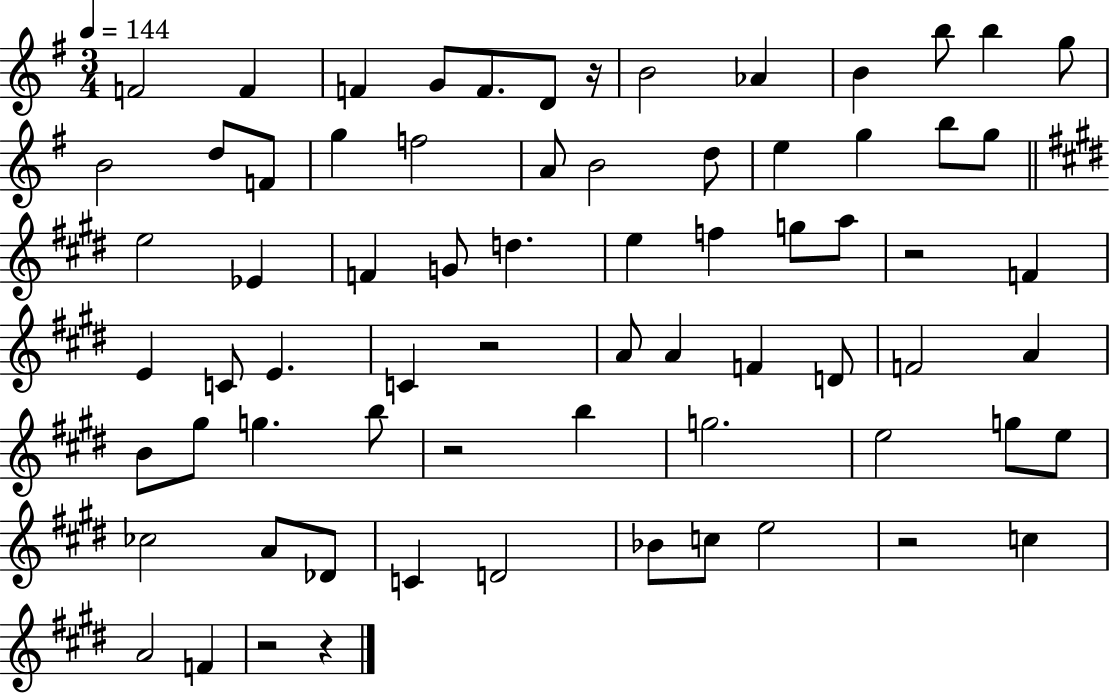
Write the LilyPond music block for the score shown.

{
  \clef treble
  \numericTimeSignature
  \time 3/4
  \key g \major
  \tempo 4 = 144
  f'2 f'4 | f'4 g'8 f'8. d'8 r16 | b'2 aes'4 | b'4 b''8 b''4 g''8 | \break b'2 d''8 f'8 | g''4 f''2 | a'8 b'2 d''8 | e''4 g''4 b''8 g''8 | \break \bar "||" \break \key e \major e''2 ees'4 | f'4 g'8 d''4. | e''4 f''4 g''8 a''8 | r2 f'4 | \break e'4 c'8 e'4. | c'4 r2 | a'8 a'4 f'4 d'8 | f'2 a'4 | \break b'8 gis''8 g''4. b''8 | r2 b''4 | g''2. | e''2 g''8 e''8 | \break ces''2 a'8 des'8 | c'4 d'2 | bes'8 c''8 e''2 | r2 c''4 | \break a'2 f'4 | r2 r4 | \bar "|."
}